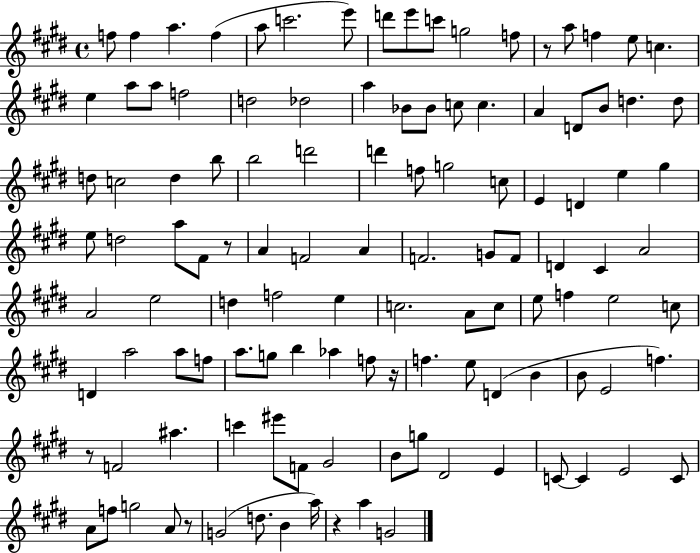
X:1
T:
M:C
L:1/8
K:E
=f =f2 a3 (=f2 | a =c'6 e') | =d' e' =c' =g4 =f | z a =f2 e =c3 |
e2 a a =f4 | =d4 _d4 | a2 _B _B =c =c3 | A2 =D B =d3 =d |
=d =c4 =d2 b | b4 =d'4 | =d'2 =f =g4 =c | E2 =D2 e2 g2 |
e =d4 a F z | A2 =F4 A2 | =F6 =G =F | =D2 C2 A4 |
A4 e4 | =d2 =f4 e2 | =c6 A =c | e =f2 e4 =c |
=D2 a4 a =f | a3/2 =g b2 _a2 =f z/2 | =f3 e (=D2 B2 | B E4 =f3) |
z =F4 ^a3 | =c'2 ^e' =F G4 | B =g D4 E2 | =C- =C2 E4 =C |
A =f =g4 A z | (=G4 =d3/2 B2 a/2) | z2 a2 =G4 |]